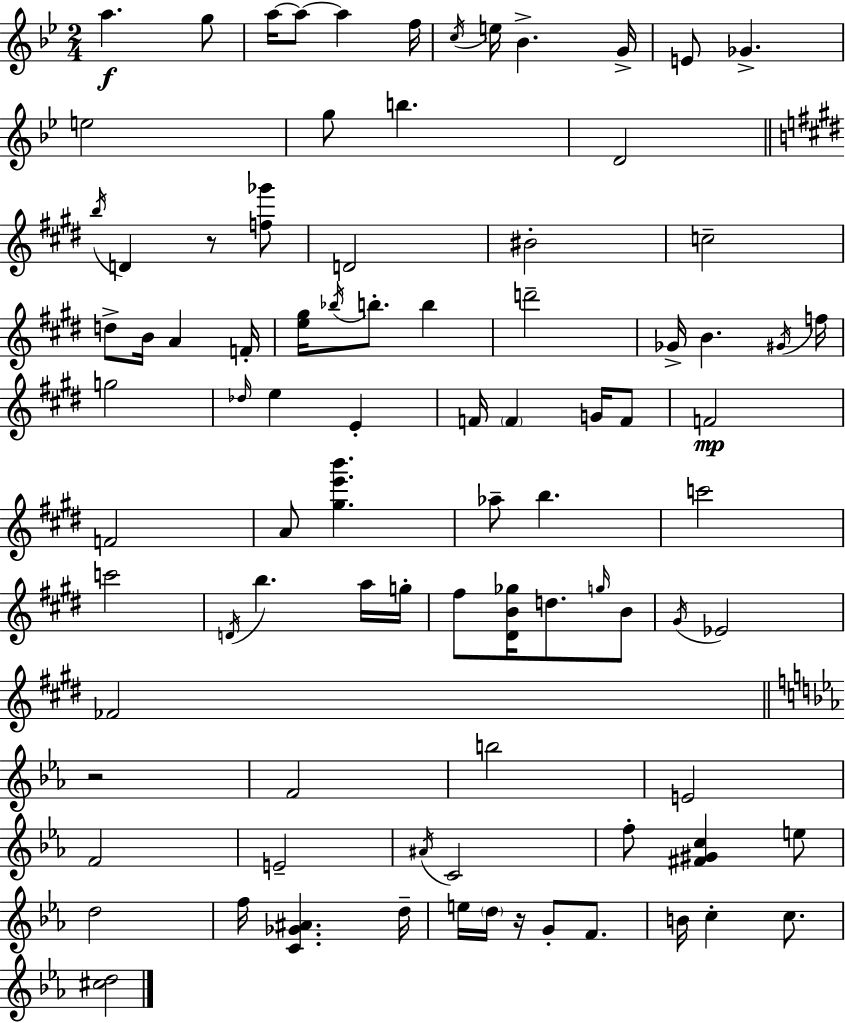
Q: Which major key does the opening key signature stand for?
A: Bb major